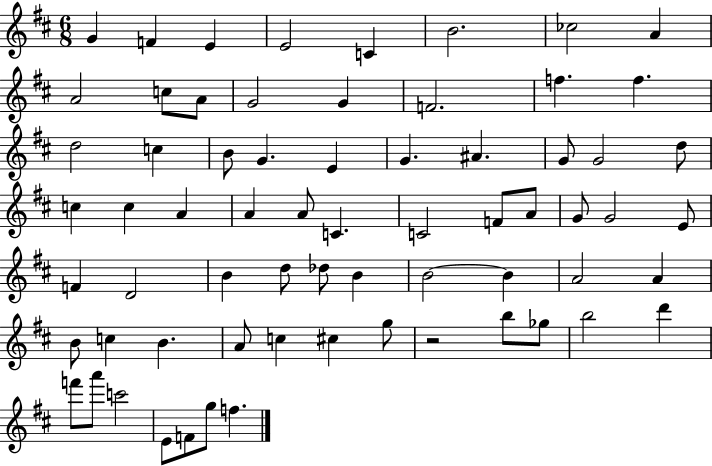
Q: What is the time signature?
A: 6/8